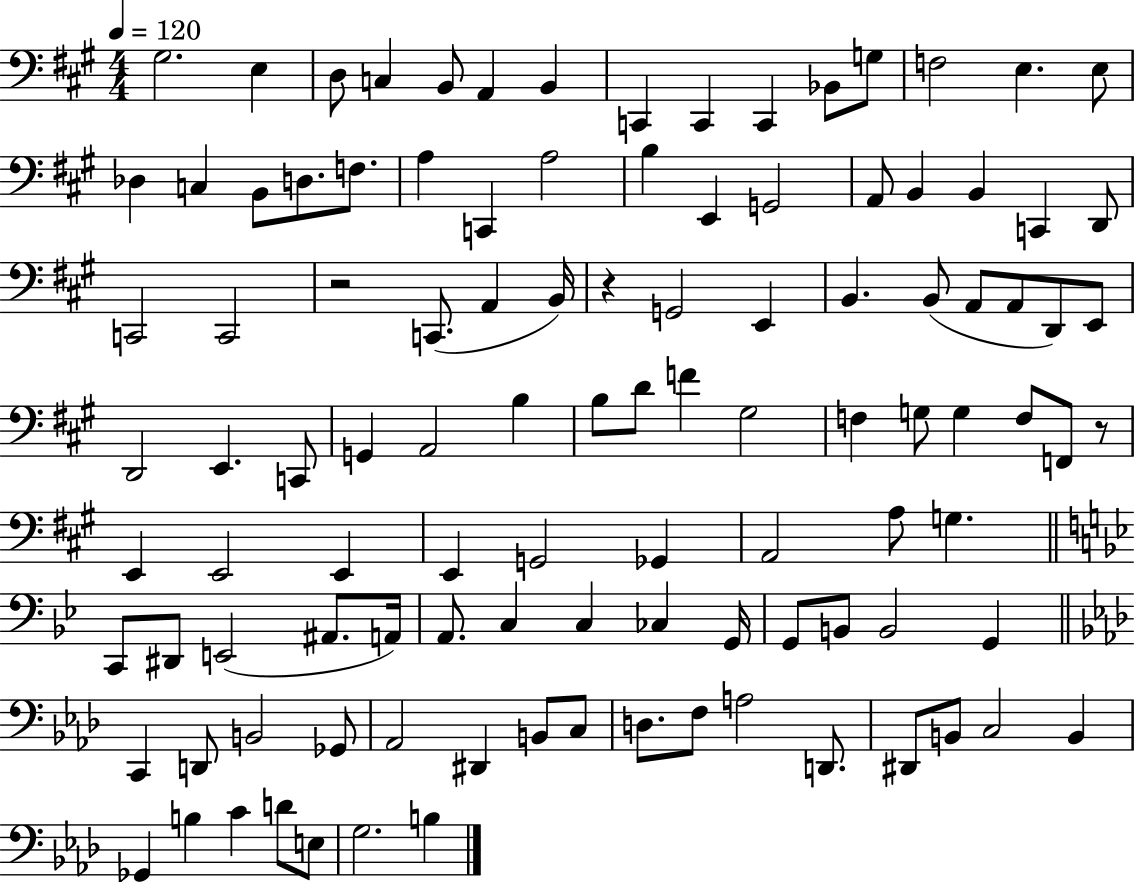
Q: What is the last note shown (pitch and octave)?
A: B3